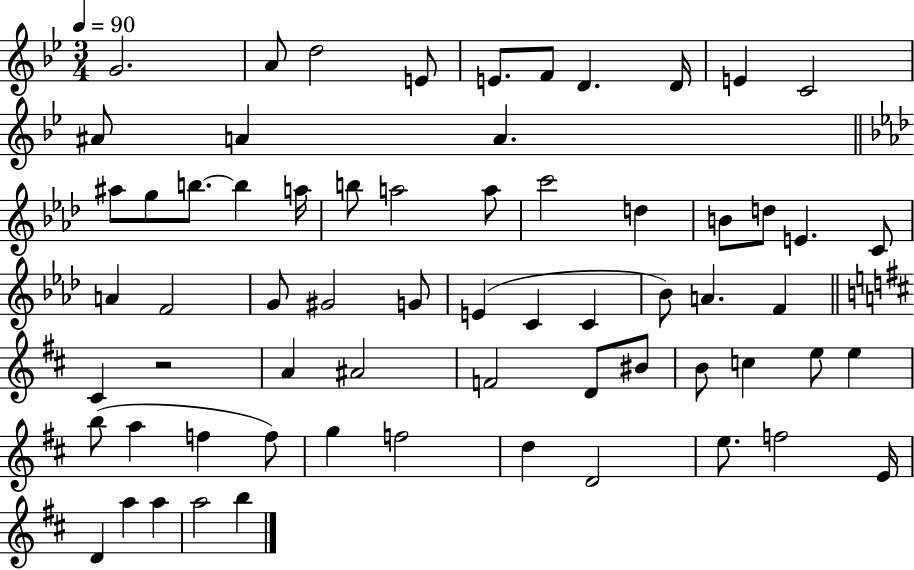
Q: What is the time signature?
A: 3/4